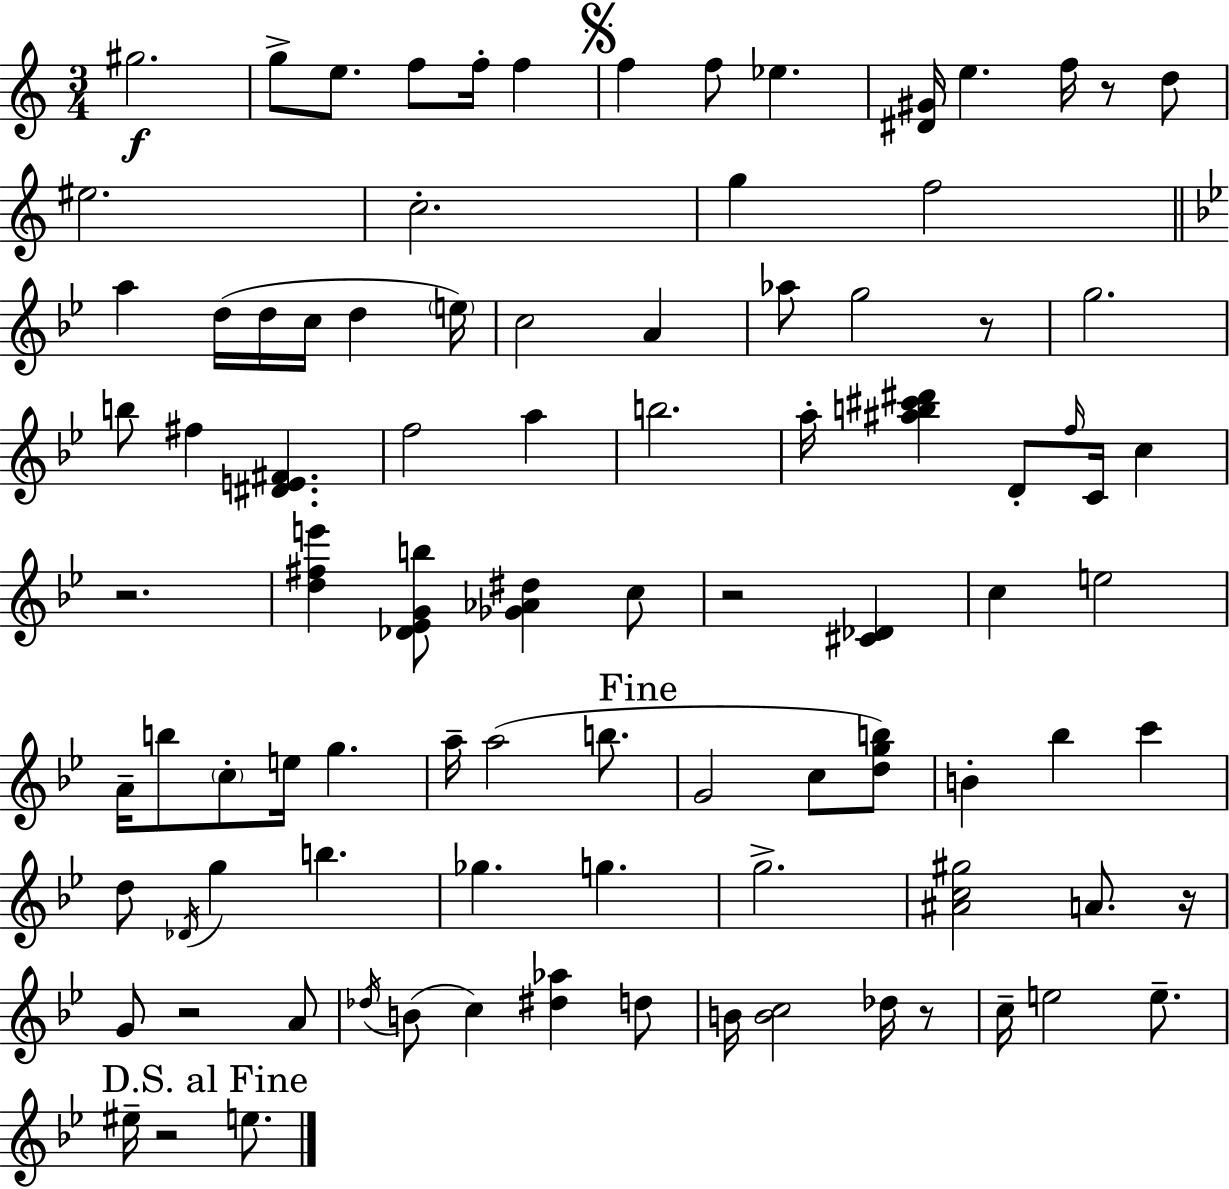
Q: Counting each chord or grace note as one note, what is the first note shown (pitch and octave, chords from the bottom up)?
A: G#5